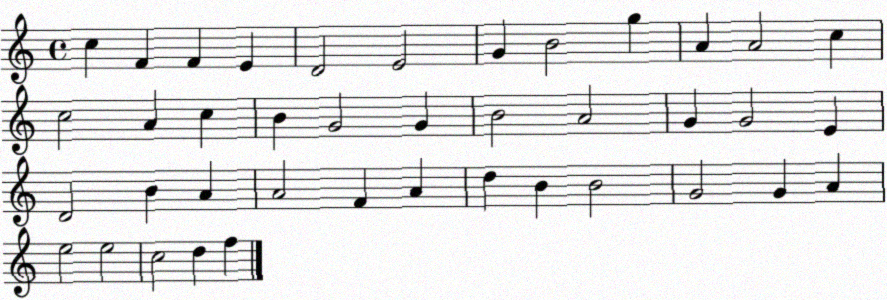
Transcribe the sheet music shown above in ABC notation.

X:1
T:
M:C
L:1/8
K:C
c2 F2 F2 E2 | D4 E4 | G2 B4 g2 | A2 A4 c2 |
c4 A2 c2 | B2 G4 G2 | B4 A4 | G2 G4 E2 |
D4 B2 A2 | A4 F2 A2 | d2 B2 B4 | G4 G2 A2 |
e4 e4 | c4 d2 f2 |]